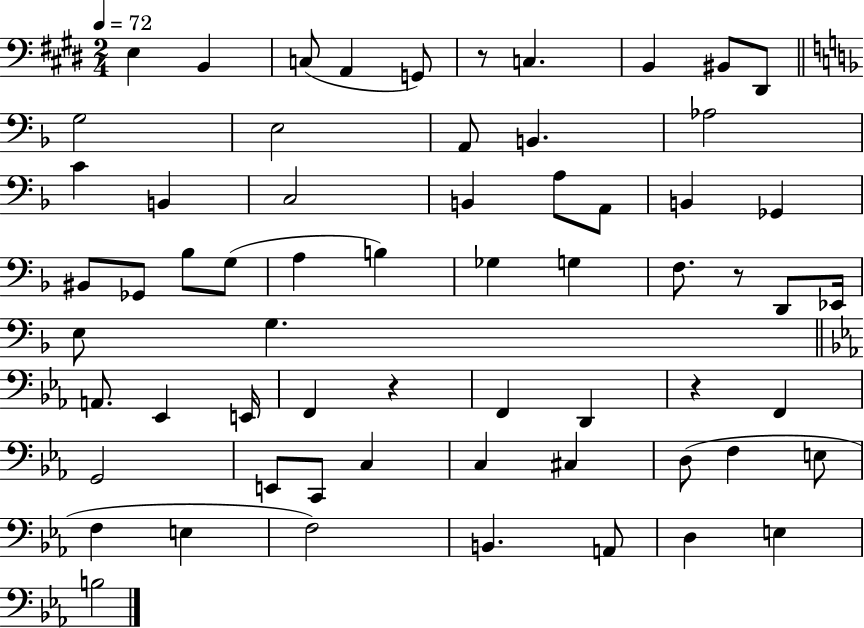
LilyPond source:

{
  \clef bass
  \numericTimeSignature
  \time 2/4
  \key e \major
  \tempo 4 = 72
  e4 b,4 | c8( a,4 g,8) | r8 c4. | b,4 bis,8 dis,8 | \break \bar "||" \break \key f \major g2 | e2 | a,8 b,4. | aes2 | \break c'4 b,4 | c2 | b,4 a8 a,8 | b,4 ges,4 | \break bis,8 ges,8 bes8 g8( | a4 b4) | ges4 g4 | f8. r8 d,8 ees,16 | \break e8 g4. | \bar "||" \break \key c \minor a,8. ees,4 e,16 | f,4 r4 | f,4 d,4 | r4 f,4 | \break g,2 | e,8 c,8 c4 | c4 cis4 | d8( f4 e8 | \break f4 e4 | f2) | b,4. a,8 | d4 e4 | \break b2 | \bar "|."
}